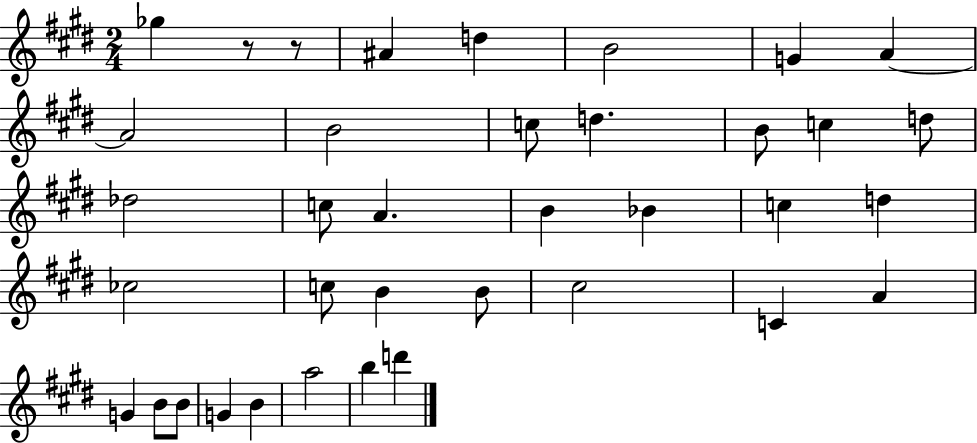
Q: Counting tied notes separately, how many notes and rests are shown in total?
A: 37